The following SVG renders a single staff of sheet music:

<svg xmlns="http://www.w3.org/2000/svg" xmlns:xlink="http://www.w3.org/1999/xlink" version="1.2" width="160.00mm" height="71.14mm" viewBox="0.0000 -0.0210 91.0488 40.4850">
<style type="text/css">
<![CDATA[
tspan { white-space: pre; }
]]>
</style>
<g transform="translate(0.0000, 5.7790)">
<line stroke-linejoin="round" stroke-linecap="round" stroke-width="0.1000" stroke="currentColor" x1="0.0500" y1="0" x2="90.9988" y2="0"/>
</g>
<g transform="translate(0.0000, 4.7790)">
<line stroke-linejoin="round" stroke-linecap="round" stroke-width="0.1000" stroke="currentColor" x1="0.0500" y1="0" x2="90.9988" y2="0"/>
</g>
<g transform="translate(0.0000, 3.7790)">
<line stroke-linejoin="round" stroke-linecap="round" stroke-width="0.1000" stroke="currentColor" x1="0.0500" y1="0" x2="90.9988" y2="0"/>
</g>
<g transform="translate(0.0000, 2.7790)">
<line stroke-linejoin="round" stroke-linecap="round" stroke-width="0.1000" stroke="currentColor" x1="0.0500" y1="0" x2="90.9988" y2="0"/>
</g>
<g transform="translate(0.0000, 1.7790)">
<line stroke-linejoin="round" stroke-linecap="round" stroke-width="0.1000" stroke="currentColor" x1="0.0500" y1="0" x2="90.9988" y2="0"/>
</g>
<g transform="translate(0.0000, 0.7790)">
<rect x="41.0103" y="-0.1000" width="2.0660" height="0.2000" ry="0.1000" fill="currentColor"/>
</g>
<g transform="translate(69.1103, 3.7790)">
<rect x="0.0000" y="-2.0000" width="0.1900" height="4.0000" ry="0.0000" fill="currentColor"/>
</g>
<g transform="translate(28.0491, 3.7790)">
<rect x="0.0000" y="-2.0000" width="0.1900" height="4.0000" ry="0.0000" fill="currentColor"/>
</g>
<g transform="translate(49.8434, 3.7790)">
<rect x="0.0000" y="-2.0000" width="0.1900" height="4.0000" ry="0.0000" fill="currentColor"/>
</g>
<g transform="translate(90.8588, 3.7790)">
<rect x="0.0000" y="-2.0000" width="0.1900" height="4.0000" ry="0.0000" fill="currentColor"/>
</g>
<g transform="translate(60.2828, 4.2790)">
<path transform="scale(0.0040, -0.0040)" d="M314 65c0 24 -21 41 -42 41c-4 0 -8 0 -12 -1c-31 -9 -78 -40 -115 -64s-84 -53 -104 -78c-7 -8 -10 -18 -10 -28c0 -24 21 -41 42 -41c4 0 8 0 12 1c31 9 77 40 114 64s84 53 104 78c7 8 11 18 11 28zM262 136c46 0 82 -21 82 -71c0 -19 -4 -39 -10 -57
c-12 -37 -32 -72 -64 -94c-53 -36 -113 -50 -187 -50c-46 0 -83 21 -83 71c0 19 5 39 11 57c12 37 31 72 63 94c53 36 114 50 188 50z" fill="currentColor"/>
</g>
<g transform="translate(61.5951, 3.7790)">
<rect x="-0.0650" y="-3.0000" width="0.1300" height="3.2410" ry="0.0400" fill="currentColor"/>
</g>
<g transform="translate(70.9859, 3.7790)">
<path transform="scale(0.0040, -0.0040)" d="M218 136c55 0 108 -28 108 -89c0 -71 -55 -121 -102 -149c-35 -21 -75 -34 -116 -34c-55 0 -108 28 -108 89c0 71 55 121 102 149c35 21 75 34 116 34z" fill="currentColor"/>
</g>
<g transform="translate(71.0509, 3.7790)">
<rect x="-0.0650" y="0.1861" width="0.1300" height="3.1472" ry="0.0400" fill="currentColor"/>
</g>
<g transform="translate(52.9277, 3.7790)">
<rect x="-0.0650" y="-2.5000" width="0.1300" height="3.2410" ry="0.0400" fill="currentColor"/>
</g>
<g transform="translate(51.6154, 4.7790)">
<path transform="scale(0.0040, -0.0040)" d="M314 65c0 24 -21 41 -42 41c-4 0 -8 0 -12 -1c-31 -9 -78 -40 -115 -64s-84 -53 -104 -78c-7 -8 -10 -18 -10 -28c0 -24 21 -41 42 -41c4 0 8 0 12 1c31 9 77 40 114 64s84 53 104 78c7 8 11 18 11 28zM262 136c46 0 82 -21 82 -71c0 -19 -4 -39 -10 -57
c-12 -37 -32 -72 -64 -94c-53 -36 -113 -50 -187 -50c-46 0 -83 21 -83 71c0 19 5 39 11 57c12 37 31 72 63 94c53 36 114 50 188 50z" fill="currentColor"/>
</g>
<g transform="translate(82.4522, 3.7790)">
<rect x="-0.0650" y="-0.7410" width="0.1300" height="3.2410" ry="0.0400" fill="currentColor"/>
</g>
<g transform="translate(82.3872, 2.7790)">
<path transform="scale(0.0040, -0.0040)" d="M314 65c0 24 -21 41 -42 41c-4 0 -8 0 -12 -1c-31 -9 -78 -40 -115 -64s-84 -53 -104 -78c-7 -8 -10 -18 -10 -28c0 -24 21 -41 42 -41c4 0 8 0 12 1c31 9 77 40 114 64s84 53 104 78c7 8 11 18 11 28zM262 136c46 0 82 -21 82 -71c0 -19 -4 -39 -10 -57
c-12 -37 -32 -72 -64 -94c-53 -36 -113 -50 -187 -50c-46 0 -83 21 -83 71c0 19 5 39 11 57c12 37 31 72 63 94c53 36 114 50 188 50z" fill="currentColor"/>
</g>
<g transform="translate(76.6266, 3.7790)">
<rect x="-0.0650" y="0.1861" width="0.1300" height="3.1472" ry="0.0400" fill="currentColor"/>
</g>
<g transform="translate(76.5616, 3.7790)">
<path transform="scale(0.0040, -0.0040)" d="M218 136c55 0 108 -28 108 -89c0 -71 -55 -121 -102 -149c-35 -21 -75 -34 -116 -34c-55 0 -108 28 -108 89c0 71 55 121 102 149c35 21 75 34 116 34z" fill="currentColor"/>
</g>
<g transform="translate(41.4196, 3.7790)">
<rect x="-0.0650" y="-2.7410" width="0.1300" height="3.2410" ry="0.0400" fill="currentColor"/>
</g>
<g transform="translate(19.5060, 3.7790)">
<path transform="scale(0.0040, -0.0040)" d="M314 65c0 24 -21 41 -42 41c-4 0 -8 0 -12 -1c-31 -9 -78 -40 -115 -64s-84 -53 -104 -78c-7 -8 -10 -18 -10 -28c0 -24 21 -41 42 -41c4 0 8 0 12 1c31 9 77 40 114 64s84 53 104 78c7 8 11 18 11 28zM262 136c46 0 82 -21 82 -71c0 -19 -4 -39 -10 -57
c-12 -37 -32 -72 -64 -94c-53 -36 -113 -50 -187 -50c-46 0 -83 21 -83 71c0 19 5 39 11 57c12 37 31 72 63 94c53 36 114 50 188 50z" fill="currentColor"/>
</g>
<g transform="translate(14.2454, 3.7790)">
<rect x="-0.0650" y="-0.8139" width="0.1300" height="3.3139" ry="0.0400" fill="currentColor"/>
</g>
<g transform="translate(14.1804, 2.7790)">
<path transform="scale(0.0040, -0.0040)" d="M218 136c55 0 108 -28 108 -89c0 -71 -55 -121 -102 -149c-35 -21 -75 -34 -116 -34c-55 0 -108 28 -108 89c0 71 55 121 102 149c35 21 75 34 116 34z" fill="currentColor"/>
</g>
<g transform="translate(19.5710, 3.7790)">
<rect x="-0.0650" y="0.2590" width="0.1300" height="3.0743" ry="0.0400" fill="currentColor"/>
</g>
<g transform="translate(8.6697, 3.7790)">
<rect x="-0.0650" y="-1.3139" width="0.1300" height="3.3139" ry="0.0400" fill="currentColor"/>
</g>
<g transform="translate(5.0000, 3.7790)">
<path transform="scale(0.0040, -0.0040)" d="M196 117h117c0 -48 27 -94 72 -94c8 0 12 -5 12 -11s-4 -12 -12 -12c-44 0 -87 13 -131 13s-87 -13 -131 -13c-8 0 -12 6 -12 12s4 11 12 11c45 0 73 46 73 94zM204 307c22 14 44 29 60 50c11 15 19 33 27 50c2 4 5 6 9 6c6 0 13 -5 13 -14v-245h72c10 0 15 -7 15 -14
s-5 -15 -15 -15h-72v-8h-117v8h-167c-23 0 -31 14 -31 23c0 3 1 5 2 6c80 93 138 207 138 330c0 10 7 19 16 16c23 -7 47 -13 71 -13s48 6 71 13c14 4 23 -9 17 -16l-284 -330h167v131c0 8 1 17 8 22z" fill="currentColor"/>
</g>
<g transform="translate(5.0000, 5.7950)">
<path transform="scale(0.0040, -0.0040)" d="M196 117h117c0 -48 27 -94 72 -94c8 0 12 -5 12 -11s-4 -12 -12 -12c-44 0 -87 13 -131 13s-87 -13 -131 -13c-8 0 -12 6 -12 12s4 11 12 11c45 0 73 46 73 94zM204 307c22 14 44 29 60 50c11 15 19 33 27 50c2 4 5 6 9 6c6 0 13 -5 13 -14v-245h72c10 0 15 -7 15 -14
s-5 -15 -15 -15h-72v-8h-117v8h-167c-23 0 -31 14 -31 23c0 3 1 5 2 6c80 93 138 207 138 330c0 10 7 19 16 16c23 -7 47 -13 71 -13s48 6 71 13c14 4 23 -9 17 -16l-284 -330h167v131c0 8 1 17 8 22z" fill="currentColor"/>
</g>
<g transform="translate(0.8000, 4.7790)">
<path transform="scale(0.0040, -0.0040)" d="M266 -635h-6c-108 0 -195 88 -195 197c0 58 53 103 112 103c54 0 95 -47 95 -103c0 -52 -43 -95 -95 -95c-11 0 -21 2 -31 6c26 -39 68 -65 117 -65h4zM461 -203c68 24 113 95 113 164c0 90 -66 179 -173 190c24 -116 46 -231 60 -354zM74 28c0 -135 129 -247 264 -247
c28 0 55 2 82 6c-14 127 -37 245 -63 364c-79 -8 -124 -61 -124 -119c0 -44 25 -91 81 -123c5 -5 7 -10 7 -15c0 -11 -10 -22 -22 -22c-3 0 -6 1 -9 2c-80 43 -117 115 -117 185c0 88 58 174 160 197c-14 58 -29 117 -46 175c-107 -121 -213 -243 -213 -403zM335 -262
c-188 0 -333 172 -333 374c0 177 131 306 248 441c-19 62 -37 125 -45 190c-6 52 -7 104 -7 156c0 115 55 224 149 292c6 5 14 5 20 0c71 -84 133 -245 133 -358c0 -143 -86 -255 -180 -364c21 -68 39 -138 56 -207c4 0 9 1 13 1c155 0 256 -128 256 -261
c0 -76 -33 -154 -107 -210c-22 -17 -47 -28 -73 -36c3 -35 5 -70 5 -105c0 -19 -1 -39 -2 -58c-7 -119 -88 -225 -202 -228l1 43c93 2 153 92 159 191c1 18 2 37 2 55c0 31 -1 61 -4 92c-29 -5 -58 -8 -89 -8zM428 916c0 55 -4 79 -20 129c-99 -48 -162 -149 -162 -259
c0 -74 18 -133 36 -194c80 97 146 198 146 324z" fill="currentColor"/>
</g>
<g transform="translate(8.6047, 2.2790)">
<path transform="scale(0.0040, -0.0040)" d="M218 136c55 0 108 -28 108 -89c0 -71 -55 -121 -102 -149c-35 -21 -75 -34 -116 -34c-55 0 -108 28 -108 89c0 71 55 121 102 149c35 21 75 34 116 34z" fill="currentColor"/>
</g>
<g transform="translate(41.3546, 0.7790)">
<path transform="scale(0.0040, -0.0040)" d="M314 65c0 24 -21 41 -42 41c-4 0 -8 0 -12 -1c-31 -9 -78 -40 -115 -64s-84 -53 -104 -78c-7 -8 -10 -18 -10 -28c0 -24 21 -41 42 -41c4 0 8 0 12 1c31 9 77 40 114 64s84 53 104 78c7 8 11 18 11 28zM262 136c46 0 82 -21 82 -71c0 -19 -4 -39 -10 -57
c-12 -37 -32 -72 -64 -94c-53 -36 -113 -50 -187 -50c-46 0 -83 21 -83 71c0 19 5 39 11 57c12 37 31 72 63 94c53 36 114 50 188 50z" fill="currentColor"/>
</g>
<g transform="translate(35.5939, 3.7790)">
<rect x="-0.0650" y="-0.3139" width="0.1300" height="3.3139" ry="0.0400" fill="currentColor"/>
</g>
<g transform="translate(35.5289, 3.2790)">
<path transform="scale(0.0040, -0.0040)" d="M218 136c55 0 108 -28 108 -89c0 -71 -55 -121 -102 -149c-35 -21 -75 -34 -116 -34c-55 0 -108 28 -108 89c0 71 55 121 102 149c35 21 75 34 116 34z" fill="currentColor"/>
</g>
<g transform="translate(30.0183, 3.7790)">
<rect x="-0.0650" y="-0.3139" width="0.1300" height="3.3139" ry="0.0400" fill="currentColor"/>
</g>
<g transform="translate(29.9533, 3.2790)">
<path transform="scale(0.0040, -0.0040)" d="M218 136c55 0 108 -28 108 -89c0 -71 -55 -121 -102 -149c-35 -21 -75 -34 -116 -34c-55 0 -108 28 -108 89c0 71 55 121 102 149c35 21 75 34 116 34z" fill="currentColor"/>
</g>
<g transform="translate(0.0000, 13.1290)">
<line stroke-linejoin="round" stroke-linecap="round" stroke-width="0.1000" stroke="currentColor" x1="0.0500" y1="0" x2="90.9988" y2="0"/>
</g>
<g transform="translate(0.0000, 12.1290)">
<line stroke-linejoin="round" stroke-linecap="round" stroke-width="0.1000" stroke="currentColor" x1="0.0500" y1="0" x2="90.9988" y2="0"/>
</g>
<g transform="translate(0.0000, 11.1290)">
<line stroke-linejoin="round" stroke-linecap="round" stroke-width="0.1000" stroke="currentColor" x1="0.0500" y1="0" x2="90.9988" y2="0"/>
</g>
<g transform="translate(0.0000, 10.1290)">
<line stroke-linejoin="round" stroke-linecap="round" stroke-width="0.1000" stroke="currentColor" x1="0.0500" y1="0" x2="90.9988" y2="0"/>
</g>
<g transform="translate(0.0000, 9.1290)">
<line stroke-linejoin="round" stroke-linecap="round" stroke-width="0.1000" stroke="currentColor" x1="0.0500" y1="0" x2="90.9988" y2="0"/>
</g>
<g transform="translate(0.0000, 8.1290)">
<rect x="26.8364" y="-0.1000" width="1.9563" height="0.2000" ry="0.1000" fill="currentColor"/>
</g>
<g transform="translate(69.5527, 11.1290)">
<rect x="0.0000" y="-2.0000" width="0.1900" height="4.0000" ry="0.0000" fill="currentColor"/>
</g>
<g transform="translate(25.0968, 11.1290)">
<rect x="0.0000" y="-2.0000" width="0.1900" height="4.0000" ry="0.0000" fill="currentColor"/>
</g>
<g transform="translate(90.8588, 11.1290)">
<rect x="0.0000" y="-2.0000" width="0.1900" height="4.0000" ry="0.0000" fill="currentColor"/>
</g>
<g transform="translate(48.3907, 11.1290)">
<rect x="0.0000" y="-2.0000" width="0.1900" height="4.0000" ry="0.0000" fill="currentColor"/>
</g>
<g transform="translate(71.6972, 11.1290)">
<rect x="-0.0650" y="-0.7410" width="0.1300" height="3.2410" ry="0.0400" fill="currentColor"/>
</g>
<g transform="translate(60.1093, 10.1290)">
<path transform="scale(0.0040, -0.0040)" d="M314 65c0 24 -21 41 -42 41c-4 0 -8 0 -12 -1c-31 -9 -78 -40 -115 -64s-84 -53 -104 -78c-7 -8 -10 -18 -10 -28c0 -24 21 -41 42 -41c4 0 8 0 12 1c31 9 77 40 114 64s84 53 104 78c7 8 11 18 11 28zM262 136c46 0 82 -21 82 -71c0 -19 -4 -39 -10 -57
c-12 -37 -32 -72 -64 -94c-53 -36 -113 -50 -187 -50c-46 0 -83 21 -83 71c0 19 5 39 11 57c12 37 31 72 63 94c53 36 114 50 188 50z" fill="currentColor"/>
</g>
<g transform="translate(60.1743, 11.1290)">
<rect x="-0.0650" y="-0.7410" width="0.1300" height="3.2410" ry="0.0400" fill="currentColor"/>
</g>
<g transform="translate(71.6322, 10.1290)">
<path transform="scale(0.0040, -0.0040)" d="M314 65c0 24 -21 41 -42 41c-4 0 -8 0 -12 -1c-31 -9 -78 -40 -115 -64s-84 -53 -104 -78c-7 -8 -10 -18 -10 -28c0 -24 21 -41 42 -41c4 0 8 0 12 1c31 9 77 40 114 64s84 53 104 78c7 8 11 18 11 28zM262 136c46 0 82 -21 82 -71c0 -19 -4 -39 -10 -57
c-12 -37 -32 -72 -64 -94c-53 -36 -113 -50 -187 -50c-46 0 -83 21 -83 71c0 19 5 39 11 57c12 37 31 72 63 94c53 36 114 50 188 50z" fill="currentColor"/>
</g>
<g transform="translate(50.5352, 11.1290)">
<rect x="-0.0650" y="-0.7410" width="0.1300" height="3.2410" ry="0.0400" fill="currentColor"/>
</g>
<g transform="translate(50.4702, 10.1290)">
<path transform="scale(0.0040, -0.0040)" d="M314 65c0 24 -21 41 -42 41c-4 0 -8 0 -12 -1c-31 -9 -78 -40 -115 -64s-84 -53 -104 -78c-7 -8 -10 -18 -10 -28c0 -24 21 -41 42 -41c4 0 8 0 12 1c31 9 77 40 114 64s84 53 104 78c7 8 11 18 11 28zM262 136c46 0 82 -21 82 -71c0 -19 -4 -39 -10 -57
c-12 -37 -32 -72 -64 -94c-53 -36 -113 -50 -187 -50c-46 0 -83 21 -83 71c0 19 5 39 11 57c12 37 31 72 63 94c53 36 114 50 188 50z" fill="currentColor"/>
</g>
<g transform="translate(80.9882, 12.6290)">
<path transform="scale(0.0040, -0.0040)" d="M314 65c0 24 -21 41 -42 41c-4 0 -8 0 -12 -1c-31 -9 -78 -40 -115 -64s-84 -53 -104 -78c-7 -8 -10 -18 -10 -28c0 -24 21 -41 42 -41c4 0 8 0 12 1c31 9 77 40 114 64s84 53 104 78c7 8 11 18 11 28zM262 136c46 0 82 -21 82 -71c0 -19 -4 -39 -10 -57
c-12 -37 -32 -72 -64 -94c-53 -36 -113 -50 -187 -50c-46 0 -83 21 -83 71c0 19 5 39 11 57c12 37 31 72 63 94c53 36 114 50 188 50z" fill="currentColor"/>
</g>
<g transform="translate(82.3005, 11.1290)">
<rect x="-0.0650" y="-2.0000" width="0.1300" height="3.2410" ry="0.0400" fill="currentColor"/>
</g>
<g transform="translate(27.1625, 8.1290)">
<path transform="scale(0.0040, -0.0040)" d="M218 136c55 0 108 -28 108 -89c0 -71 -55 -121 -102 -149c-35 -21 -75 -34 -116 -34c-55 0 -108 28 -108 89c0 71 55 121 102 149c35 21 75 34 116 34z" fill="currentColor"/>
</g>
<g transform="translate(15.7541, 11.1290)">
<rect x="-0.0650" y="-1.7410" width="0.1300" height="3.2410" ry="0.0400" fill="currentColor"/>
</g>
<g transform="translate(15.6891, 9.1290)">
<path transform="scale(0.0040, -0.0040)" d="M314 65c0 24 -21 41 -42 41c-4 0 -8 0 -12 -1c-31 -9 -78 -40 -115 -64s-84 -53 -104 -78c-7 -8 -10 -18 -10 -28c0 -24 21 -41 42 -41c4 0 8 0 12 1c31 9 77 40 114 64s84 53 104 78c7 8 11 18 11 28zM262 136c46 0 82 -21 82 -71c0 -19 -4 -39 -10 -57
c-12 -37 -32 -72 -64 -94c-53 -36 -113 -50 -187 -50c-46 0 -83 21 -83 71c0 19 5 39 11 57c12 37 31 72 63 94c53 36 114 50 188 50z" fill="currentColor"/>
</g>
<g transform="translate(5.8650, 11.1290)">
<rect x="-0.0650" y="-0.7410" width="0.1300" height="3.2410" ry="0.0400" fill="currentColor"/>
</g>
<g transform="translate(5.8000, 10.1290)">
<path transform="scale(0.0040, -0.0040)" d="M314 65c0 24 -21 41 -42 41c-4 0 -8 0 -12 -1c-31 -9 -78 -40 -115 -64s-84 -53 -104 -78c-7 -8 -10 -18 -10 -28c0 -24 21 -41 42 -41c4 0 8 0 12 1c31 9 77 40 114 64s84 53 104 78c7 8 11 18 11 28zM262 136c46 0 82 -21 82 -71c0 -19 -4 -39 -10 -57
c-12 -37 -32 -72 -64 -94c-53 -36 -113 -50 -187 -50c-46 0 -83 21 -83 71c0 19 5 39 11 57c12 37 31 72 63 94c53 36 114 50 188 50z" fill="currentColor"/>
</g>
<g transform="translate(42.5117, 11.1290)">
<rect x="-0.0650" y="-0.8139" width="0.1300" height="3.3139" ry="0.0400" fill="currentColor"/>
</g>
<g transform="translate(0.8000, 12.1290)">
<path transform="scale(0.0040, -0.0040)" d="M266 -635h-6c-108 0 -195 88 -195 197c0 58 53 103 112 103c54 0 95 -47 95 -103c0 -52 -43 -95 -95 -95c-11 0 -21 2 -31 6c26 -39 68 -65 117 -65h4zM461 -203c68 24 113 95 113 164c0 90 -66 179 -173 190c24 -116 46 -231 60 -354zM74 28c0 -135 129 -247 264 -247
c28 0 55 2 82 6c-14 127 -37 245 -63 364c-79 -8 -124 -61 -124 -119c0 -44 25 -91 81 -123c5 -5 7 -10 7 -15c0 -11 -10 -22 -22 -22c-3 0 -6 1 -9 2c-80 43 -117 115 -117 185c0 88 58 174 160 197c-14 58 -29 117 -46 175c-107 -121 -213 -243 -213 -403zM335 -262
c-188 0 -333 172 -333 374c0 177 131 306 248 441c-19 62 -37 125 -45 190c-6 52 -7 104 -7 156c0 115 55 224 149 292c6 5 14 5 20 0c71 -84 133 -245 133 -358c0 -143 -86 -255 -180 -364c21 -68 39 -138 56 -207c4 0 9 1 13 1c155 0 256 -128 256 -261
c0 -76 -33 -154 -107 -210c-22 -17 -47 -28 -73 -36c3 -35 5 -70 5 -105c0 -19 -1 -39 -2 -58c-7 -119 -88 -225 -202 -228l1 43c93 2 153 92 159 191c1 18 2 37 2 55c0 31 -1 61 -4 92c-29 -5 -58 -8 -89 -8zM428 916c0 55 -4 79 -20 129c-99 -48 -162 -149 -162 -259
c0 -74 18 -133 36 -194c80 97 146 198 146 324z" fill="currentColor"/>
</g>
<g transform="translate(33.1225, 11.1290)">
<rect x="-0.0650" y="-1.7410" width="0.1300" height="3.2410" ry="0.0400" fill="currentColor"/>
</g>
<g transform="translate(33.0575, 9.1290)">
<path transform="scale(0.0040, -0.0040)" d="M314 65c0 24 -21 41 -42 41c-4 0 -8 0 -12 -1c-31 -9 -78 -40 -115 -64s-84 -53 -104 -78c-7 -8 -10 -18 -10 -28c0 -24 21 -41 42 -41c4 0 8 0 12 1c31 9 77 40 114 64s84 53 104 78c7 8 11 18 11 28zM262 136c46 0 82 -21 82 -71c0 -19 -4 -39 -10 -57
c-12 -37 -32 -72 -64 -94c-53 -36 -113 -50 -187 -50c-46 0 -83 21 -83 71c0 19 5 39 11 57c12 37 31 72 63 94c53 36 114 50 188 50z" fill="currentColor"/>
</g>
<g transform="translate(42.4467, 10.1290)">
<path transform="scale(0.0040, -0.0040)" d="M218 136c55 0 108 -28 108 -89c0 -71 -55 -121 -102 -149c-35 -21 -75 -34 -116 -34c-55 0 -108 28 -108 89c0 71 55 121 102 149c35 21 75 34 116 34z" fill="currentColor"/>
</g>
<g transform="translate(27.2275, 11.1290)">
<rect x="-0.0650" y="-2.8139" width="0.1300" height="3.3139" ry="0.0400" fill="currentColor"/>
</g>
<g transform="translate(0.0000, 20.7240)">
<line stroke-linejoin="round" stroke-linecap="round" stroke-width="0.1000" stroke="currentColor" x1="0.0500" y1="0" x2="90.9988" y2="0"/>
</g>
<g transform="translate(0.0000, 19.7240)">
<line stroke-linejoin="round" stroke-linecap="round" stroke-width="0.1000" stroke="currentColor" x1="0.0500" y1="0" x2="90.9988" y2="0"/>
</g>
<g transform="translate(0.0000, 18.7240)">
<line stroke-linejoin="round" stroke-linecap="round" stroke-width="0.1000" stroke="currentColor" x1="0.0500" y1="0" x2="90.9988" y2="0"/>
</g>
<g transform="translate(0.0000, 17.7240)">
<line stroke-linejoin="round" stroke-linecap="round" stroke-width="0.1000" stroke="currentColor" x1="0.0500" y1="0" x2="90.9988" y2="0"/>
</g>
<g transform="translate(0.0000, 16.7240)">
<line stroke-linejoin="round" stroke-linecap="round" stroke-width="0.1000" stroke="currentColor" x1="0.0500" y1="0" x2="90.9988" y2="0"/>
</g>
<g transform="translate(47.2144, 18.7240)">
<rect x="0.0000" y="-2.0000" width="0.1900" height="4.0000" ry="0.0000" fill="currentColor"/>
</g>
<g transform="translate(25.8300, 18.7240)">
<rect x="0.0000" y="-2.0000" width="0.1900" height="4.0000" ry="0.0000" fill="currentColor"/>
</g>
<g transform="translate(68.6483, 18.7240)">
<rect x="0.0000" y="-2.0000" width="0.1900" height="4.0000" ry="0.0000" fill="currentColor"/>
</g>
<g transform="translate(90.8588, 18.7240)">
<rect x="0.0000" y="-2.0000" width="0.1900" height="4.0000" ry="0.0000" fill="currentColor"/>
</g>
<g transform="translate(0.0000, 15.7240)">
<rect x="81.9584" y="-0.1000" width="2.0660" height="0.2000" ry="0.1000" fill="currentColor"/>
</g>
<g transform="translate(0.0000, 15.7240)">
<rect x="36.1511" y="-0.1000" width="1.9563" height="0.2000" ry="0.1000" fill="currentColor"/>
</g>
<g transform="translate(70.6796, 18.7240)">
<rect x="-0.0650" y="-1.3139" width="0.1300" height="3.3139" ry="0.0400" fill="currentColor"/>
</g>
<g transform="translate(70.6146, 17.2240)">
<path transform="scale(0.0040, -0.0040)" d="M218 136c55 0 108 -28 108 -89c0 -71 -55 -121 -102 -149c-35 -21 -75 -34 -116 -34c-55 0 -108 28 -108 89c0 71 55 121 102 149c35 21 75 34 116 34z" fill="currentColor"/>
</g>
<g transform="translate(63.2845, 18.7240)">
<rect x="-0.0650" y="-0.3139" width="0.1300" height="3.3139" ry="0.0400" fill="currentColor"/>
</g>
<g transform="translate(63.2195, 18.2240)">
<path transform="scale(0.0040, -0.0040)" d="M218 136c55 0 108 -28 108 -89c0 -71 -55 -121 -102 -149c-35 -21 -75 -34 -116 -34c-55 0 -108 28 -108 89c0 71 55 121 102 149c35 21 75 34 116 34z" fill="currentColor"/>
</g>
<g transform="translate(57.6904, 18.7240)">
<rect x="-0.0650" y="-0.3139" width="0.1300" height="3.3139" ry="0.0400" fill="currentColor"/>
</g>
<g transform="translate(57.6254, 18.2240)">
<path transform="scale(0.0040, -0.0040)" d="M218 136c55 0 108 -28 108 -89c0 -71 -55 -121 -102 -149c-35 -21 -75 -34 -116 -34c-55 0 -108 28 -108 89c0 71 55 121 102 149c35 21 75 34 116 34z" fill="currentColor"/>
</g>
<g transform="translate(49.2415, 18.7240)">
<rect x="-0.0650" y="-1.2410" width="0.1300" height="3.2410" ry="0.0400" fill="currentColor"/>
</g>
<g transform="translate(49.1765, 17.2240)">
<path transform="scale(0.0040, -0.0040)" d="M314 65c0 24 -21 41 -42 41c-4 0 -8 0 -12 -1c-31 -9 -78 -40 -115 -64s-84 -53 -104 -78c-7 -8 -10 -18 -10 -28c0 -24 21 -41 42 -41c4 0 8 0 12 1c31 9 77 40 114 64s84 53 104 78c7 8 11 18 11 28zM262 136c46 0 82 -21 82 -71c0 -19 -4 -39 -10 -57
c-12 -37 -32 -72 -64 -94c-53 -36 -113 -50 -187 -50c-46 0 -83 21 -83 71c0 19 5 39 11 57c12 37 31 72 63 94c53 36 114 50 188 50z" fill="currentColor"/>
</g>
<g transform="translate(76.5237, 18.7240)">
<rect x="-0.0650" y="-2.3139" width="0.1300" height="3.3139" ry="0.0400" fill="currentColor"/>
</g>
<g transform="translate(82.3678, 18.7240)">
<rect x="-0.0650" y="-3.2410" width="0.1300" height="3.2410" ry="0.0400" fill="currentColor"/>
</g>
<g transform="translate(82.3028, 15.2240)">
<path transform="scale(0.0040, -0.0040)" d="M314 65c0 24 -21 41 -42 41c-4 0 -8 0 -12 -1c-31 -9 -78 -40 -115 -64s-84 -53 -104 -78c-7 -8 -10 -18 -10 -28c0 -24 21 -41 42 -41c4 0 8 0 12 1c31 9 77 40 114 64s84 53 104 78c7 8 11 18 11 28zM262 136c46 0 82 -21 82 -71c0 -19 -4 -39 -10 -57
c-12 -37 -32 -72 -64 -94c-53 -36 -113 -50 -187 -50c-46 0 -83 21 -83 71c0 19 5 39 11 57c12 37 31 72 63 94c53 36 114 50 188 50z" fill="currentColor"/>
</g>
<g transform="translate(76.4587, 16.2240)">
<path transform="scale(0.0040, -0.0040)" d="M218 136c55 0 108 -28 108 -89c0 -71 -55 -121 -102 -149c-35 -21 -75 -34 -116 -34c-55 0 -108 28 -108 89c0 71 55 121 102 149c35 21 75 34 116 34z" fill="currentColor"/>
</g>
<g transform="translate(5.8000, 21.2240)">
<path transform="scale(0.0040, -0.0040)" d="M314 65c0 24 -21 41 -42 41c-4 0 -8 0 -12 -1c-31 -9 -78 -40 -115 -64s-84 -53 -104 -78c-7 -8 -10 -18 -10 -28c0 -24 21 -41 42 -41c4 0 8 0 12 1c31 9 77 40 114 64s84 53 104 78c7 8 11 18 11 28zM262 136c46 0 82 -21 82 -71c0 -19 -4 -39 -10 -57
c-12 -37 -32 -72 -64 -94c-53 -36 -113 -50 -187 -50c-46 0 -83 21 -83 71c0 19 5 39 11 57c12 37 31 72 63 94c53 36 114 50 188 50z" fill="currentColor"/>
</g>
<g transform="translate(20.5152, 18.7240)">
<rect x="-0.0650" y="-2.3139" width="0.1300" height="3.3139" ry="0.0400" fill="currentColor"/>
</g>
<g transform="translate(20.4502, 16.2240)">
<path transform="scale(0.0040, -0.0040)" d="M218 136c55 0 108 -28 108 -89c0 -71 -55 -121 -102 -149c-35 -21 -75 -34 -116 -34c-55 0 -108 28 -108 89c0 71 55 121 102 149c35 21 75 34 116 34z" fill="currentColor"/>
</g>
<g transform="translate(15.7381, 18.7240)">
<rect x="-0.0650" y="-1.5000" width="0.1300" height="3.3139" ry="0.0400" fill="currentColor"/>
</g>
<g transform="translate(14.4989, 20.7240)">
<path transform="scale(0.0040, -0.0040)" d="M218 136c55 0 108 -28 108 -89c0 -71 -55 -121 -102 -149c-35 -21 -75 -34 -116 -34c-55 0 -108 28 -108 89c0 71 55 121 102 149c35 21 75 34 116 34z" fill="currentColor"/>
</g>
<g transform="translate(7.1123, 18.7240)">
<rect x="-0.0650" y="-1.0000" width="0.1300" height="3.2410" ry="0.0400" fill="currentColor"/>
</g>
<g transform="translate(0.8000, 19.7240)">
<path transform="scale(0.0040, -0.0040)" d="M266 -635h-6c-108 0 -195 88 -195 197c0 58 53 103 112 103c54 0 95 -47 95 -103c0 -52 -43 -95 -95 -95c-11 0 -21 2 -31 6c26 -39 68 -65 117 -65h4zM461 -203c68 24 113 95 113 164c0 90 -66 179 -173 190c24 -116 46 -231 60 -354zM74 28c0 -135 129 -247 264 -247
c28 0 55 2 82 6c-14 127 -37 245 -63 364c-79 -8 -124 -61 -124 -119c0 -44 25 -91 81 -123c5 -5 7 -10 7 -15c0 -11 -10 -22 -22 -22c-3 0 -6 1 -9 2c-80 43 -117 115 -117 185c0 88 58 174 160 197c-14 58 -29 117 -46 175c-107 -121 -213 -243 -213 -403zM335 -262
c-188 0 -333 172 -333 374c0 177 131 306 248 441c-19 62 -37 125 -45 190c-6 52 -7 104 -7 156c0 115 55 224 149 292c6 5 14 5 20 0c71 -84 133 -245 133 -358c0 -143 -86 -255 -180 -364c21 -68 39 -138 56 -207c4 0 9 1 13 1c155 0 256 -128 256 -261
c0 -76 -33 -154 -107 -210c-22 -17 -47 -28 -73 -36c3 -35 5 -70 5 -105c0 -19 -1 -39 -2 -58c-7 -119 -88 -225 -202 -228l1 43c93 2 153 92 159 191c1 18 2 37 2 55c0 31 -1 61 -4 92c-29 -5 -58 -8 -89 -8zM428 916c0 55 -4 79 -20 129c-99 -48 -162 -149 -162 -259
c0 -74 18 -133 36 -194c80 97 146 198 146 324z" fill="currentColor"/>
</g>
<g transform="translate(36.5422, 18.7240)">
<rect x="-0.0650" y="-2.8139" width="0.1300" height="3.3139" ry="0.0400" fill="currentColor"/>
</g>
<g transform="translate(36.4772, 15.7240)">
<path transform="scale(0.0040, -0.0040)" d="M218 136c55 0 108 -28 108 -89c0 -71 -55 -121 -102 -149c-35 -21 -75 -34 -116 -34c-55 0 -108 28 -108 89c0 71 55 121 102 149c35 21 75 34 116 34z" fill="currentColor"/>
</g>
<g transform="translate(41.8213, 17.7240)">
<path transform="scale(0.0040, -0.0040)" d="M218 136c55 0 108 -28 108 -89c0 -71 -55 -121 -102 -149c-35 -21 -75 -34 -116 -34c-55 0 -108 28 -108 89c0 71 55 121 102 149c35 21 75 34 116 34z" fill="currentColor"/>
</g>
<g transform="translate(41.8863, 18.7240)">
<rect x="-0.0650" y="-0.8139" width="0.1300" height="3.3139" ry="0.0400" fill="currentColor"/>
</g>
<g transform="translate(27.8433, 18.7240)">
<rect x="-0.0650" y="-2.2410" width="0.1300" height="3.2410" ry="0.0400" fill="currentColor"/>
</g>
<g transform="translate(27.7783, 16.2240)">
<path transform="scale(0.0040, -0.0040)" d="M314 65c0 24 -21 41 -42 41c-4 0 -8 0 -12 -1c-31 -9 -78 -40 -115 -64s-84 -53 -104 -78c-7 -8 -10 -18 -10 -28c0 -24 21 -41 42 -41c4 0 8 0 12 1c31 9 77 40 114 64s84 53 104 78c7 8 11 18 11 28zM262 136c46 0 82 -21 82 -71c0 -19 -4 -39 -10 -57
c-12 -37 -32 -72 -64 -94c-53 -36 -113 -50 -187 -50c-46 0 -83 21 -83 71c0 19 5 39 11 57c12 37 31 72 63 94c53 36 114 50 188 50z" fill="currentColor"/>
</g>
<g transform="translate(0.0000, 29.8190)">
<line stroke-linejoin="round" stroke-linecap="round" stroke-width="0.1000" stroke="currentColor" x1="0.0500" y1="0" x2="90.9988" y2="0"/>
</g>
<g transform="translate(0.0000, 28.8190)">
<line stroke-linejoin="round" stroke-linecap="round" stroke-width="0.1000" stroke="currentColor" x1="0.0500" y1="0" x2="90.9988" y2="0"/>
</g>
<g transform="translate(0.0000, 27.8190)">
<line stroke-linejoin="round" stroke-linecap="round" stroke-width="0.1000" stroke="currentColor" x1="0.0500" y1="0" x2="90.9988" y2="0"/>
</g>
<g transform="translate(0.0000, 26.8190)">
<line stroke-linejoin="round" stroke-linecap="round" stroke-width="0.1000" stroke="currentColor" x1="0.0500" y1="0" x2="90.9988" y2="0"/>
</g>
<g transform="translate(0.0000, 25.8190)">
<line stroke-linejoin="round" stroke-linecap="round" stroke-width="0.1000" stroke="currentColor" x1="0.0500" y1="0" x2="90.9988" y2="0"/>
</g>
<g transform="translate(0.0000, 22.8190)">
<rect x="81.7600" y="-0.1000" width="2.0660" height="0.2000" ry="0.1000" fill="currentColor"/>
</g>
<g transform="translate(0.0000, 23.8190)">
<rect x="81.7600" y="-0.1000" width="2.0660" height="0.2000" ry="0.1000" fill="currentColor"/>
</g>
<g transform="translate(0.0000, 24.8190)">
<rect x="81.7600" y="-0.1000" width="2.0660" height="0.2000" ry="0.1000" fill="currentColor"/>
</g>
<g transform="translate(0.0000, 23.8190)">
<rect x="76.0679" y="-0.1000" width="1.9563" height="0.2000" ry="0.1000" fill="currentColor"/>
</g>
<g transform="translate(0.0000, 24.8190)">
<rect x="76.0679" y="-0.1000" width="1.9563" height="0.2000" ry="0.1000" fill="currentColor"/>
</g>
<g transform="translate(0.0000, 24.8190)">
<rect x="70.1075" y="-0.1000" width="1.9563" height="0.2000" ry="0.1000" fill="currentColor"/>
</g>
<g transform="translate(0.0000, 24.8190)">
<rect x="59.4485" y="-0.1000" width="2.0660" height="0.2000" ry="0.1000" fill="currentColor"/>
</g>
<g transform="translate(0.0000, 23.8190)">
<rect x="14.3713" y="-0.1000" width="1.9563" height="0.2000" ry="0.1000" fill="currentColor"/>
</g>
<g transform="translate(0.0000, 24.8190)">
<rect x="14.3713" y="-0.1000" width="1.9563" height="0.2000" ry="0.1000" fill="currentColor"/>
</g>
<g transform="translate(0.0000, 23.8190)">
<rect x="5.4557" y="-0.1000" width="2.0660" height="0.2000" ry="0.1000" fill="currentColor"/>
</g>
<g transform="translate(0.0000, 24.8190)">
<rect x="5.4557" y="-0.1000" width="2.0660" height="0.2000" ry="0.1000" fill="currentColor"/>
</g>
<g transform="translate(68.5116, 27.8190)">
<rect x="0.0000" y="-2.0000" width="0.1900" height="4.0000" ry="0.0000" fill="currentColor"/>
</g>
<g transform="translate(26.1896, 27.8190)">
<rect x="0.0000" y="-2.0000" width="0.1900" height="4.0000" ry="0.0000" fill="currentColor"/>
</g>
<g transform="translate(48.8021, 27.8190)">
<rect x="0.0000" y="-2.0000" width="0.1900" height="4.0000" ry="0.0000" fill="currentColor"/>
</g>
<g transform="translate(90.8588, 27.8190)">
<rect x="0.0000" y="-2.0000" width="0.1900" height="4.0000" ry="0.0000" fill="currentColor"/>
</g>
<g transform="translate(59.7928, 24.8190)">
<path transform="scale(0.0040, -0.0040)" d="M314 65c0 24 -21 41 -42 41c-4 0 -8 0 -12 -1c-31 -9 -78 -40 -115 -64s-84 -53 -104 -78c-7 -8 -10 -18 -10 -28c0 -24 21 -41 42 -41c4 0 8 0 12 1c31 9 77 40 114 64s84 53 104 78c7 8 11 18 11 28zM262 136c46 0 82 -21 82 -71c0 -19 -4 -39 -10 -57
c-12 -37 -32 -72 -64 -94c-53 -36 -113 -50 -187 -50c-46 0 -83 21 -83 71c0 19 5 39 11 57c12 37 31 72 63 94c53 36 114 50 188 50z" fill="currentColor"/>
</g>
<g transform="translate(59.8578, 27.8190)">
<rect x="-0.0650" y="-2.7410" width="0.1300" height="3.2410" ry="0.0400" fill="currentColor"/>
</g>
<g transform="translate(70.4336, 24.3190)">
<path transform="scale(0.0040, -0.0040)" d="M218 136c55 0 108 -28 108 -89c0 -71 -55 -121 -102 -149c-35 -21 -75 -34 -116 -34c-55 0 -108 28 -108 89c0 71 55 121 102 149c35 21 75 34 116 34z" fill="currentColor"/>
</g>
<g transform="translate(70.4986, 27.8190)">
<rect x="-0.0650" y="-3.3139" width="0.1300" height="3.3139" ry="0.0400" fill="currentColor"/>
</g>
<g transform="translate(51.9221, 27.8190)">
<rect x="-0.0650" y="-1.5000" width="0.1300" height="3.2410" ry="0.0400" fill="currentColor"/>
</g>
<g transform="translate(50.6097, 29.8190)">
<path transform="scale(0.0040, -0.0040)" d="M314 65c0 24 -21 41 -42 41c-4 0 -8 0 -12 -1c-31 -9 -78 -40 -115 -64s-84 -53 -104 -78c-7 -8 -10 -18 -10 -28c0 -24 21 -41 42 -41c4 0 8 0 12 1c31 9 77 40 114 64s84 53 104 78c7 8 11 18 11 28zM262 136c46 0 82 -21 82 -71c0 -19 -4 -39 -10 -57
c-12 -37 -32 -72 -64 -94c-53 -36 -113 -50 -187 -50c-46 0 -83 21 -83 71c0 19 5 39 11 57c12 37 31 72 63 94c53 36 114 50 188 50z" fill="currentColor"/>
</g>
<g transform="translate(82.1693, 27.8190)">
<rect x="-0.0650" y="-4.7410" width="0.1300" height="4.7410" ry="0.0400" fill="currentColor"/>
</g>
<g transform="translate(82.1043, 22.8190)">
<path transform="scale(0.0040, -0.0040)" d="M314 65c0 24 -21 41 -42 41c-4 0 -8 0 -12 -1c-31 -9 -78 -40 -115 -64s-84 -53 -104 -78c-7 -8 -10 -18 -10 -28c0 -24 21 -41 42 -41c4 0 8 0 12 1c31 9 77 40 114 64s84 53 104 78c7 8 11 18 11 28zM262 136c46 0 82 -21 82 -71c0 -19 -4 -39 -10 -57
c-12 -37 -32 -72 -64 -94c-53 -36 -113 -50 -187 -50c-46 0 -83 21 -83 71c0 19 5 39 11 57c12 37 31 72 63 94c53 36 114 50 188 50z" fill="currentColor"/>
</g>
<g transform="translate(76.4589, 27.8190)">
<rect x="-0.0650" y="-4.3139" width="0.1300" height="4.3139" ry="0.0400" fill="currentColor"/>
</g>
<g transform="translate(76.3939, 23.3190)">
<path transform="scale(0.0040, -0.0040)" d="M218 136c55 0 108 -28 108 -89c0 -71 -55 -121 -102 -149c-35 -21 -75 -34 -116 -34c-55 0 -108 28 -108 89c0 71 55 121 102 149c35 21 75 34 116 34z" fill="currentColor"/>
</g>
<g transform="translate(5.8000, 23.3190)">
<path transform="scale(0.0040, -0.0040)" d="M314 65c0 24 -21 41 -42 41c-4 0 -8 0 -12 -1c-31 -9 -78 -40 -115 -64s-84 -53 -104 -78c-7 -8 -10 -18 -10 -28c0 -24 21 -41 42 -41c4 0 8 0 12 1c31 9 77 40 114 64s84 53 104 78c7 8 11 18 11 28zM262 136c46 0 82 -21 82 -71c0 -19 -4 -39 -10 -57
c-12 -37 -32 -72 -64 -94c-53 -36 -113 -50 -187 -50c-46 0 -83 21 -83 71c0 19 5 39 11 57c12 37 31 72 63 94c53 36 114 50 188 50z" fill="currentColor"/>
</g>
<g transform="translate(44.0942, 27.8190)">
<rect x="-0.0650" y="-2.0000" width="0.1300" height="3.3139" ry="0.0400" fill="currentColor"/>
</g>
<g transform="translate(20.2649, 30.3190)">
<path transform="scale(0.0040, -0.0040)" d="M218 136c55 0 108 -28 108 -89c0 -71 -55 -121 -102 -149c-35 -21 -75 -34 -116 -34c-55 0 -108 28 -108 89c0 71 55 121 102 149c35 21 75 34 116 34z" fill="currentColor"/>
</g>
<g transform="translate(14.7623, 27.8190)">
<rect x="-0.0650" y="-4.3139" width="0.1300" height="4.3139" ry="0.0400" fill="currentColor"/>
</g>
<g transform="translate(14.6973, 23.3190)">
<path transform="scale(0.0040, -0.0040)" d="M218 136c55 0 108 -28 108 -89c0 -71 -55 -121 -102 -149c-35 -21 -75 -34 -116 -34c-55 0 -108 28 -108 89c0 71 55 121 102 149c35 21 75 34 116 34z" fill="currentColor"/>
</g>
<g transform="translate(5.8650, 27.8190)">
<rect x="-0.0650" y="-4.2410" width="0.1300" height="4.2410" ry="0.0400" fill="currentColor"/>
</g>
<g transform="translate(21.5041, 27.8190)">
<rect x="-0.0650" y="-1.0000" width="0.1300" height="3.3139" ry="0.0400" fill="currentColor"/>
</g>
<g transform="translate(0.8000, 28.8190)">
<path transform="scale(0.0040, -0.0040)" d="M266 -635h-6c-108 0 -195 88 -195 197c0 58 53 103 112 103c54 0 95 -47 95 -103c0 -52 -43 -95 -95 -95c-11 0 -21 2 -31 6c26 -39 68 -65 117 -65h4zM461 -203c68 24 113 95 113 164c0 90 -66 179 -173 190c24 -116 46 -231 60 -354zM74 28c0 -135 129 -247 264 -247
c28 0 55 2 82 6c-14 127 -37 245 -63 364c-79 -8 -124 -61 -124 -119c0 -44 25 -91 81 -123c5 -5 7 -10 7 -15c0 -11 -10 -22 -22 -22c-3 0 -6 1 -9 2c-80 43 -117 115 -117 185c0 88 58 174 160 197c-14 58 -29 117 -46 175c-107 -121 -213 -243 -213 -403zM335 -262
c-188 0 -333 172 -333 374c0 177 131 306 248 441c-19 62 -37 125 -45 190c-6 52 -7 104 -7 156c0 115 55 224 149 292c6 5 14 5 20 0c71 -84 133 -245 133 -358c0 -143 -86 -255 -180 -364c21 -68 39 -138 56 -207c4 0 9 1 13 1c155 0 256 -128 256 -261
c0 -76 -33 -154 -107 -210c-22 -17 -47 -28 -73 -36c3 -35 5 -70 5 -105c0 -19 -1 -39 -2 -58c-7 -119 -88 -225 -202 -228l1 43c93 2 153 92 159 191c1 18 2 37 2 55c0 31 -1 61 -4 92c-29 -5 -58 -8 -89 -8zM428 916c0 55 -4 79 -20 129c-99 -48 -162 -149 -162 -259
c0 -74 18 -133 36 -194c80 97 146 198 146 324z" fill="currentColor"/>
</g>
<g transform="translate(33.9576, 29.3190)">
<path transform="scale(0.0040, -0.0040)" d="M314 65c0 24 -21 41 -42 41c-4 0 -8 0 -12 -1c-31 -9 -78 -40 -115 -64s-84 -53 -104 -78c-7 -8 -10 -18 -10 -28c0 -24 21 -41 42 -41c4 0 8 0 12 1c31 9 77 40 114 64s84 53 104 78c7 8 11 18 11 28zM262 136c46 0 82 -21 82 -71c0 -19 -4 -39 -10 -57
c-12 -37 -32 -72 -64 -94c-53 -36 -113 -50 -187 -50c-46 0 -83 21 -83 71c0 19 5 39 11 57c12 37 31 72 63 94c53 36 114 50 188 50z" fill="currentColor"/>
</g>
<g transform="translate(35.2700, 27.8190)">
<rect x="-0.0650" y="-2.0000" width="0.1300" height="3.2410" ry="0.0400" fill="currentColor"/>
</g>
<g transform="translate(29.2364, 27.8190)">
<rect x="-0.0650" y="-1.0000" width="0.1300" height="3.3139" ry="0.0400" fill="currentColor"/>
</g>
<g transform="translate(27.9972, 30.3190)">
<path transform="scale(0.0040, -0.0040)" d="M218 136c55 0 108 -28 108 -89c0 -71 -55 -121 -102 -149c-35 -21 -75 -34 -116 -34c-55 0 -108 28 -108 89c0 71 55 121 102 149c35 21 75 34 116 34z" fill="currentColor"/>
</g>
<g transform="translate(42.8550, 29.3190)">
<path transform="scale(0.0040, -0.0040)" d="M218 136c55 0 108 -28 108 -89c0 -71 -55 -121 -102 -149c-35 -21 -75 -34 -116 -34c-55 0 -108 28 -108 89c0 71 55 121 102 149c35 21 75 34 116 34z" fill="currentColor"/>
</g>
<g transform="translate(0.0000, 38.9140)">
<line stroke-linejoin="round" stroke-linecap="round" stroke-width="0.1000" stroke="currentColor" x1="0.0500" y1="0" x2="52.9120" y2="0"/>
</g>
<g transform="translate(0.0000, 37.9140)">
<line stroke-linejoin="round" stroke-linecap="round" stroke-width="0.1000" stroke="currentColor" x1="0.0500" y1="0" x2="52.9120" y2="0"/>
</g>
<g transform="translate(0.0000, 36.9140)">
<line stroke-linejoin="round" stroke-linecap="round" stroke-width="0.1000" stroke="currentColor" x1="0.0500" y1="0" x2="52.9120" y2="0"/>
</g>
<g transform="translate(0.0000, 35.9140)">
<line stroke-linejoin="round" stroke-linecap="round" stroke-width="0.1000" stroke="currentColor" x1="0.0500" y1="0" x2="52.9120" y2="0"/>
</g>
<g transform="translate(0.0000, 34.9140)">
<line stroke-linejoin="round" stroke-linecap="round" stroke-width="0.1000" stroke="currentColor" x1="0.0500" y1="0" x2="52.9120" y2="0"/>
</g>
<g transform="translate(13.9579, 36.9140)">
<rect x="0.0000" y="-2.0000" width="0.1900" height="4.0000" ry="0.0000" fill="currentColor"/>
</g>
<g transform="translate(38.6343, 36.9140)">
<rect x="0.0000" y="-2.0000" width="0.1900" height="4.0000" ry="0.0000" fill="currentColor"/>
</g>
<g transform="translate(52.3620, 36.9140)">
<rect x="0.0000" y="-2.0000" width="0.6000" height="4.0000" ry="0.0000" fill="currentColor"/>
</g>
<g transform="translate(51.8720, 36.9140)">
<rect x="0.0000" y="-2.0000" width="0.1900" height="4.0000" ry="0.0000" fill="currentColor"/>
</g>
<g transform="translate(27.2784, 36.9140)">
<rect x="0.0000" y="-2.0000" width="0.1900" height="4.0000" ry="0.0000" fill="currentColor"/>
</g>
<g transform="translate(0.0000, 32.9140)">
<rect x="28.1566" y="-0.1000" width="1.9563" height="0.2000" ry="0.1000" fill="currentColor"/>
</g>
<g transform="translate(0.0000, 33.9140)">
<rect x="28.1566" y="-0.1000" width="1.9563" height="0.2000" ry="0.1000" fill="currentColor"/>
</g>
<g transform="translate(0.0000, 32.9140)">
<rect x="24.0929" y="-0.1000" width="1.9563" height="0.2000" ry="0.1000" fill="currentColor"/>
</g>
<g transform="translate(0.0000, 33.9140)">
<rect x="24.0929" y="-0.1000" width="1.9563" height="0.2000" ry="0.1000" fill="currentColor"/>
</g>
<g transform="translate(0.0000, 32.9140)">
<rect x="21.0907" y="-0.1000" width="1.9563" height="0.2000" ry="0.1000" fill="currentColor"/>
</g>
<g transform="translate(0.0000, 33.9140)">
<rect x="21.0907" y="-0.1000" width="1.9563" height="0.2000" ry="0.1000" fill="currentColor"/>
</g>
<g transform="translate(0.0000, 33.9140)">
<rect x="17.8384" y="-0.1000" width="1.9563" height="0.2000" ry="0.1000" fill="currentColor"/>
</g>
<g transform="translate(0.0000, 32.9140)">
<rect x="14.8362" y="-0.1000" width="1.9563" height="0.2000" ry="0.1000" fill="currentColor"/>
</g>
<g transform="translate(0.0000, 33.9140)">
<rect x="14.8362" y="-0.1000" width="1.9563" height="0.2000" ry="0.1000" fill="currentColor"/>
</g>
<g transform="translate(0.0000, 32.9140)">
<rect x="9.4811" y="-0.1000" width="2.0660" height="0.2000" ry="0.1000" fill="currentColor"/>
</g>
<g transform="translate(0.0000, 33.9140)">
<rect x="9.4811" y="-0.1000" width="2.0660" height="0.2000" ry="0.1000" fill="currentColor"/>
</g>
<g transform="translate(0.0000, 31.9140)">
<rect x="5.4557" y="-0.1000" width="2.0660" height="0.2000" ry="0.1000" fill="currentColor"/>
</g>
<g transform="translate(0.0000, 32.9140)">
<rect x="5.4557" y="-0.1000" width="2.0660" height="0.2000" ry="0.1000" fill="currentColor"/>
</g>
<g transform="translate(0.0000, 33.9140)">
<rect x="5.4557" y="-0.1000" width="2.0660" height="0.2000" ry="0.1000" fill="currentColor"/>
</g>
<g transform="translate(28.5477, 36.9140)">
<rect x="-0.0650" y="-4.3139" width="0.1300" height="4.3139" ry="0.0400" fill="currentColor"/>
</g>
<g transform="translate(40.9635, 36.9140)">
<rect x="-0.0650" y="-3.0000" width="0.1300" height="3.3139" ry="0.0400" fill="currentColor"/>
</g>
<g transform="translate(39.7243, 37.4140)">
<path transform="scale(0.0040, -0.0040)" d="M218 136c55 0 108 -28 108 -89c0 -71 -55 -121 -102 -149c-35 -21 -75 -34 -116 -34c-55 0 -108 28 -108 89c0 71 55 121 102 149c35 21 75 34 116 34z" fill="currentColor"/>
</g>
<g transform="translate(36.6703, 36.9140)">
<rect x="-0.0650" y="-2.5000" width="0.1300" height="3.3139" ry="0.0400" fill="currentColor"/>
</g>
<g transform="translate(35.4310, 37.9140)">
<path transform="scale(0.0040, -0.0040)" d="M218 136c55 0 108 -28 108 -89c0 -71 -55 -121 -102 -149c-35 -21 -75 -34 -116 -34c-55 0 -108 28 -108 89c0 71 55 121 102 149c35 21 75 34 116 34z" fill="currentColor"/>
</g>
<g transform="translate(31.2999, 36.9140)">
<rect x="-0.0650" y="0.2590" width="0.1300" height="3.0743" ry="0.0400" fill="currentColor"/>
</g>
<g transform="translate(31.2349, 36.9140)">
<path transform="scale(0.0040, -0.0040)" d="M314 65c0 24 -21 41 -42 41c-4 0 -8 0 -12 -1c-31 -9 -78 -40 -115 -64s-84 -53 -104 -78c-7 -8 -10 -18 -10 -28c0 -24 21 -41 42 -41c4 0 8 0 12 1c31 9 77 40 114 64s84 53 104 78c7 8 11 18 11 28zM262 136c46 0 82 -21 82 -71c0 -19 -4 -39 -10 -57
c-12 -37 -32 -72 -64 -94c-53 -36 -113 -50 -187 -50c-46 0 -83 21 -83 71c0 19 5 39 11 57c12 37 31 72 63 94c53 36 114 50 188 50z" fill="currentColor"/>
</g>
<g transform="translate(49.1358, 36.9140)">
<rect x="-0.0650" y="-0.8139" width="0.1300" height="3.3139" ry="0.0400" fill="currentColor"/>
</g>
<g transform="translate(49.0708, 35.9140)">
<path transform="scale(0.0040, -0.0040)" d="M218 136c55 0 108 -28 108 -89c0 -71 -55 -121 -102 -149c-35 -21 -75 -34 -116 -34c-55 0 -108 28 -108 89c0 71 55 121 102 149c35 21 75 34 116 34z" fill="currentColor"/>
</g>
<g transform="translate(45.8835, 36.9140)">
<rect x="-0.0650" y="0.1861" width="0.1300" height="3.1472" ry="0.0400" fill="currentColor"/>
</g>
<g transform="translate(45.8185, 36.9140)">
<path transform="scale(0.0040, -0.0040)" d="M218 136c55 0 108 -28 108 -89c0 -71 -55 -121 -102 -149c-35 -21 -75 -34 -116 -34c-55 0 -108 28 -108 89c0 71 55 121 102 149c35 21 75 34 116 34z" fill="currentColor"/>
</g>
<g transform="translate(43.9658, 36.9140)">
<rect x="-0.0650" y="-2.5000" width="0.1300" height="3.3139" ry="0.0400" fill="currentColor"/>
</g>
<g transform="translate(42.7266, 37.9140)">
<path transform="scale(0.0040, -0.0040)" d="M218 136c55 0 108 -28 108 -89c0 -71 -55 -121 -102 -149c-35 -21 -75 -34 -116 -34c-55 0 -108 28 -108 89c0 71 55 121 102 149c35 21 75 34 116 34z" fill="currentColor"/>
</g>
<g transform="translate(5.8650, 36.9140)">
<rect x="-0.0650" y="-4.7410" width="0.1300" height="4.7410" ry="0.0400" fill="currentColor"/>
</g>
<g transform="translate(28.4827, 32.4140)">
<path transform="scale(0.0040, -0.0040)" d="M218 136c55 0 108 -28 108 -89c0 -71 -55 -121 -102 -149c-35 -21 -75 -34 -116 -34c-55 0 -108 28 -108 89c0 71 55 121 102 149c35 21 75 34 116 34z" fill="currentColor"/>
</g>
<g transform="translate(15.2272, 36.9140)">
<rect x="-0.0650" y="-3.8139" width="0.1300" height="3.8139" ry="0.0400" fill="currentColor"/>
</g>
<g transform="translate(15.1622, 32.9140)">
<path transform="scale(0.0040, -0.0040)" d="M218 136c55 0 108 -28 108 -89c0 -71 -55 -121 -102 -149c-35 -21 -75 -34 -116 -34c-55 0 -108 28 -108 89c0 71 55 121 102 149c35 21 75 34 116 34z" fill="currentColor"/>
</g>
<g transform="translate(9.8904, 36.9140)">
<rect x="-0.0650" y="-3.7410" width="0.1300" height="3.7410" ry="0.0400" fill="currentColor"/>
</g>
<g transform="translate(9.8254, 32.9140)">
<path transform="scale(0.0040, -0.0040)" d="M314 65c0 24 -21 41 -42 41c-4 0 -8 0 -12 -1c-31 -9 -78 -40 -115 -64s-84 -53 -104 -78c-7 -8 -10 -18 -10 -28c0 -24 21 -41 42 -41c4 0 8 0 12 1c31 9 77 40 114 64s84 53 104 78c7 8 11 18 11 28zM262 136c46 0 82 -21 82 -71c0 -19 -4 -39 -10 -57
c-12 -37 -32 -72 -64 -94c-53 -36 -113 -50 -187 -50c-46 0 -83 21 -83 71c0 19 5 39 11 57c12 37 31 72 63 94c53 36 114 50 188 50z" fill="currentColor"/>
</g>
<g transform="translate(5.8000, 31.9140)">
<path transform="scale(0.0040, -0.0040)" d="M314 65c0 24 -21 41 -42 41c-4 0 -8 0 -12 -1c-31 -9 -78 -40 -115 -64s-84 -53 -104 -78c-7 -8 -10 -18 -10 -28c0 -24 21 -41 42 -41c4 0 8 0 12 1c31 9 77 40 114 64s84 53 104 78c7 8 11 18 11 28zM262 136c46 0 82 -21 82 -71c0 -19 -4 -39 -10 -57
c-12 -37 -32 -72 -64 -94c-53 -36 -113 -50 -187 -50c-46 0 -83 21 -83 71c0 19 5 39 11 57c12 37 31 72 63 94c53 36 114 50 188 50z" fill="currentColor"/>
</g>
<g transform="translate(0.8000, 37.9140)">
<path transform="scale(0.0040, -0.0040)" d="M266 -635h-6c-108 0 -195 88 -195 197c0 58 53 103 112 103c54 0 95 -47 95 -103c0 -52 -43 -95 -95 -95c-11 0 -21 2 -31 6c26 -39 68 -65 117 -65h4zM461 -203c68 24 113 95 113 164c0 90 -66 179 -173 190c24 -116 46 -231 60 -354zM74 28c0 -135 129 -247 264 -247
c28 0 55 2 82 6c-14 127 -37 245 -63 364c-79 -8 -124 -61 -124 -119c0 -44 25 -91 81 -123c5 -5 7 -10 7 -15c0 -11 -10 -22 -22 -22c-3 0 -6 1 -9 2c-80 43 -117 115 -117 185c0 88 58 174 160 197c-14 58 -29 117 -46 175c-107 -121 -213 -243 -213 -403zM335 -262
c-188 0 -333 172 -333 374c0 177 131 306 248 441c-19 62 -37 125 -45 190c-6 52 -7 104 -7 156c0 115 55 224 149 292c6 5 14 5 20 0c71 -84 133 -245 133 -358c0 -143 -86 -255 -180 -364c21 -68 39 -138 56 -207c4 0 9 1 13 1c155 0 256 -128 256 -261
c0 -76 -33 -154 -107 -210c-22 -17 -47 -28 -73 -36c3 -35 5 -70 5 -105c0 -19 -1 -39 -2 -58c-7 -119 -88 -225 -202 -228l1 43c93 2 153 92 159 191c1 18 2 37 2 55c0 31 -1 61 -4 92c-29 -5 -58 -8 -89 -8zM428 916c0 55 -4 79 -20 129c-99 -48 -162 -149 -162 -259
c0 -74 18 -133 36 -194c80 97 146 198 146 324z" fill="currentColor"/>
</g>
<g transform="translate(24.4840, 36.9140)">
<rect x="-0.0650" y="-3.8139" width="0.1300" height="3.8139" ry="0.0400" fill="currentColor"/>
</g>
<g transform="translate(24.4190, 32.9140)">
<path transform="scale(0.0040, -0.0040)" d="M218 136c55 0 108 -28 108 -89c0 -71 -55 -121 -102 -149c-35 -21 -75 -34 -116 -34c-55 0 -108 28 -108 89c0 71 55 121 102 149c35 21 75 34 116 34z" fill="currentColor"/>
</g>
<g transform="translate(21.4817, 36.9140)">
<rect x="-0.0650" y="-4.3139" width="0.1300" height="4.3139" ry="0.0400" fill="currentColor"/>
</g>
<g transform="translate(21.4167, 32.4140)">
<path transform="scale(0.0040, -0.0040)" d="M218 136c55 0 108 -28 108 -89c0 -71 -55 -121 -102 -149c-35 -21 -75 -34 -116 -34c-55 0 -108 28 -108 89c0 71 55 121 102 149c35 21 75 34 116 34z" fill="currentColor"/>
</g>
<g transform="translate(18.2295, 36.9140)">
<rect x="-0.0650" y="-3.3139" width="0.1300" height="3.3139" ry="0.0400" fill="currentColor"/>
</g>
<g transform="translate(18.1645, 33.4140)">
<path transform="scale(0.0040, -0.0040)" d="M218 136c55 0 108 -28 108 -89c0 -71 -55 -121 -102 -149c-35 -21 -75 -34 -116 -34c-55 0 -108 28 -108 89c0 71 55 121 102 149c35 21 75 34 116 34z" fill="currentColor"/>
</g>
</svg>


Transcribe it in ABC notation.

X:1
T:
M:4/4
L:1/8
K:C
e2 d2 B4 | c2 c2 a4 | G4 A4 | B2 B2 d4 |
d4 f4 | a2 f4 d2 | d4 d4 | d4 F4 |
D4 E2 g2 | g4 a2 d2 | e4 c2 c2 | e2 g2 b4 |
d'4 d'2 D2 | D2 F4 F2 | E4 a4 | b2 d'2 e'4 |
e'4 c'4 | c'2 b2 d'2 c'2 | d'2 B4 G2 | A2 G2 B2 d2 |]